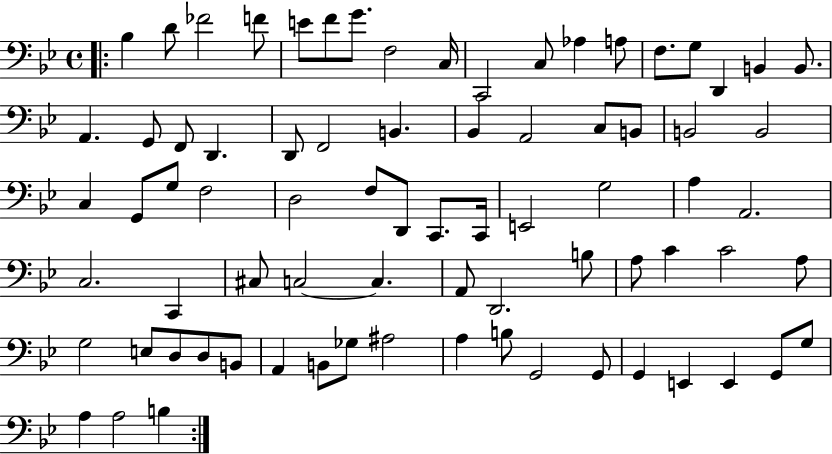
{
  \clef bass
  \time 4/4
  \defaultTimeSignature
  \key bes \major
  \repeat volta 2 { \bar ".|:" bes4 d'8 fes'2 f'8 | e'8 f'8 g'8. f2 c16 | c,2 c8 aes4 a8 | f8. g8 d,4 b,4 b,8. | \break a,4. g,8 f,8 d,4. | d,8 f,2 b,4. | bes,4 a,2 c8 b,8 | b,2 b,2 | \break c4 g,8 g8 f2 | d2 f8 d,8 c,8. c,16 | e,2 g2 | a4 a,2. | \break c2. c,4 | cis8 c2~ c4. | a,8 d,2. b8 | a8 c'4 c'2 a8 | \break g2 e8 d8 d8 b,8 | a,4 b,8 ges8 ais2 | a4 b8 g,2 g,8 | g,4 e,4 e,4 g,8 g8 | \break a4 a2 b4 | }
}